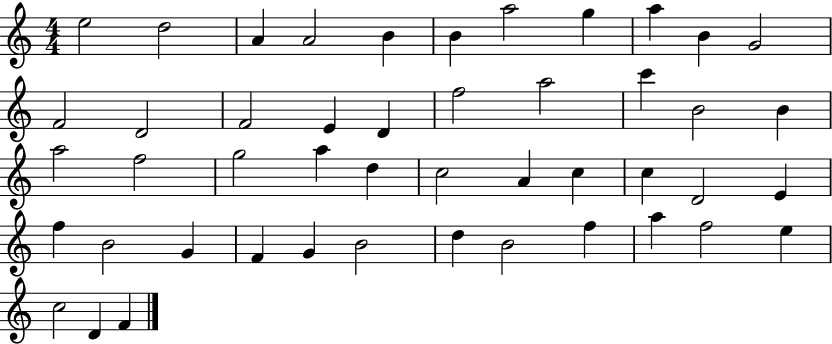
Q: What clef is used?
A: treble